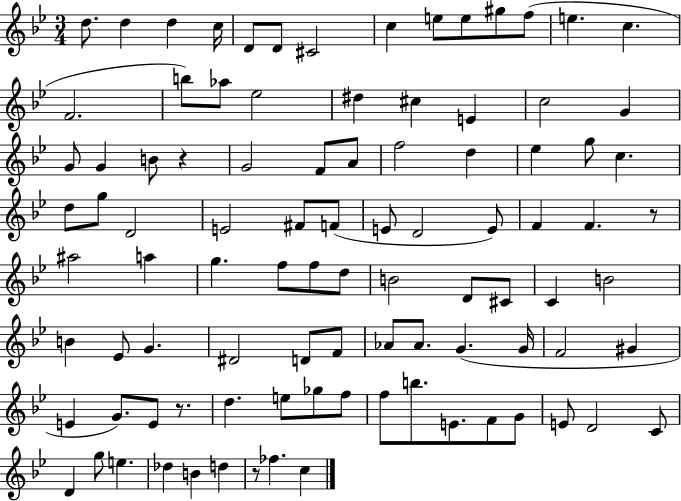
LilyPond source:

{
  \clef treble
  \numericTimeSignature
  \time 3/4
  \key bes \major
  d''8. d''4 d''4 c''16 | d'8 d'8 cis'2 | c''4 e''8 e''8 gis''8 f''8( | e''4. c''4. | \break f'2. | b''8) aes''8 ees''2 | dis''4 cis''4 e'4 | c''2 g'4 | \break g'8 g'4 b'8 r4 | g'2 f'8 a'8 | f''2 d''4 | ees''4 g''8 c''4. | \break d''8 g''8 d'2 | e'2 fis'8 f'8( | e'8 d'2 e'8) | f'4 f'4. r8 | \break ais''2 a''4 | g''4. f''8 f''8 d''8 | b'2 d'8 cis'8 | c'4 b'2 | \break b'4 ees'8 g'4. | dis'2 d'8 f'8 | aes'8 aes'8. g'4.( g'16 | f'2 gis'4 | \break e'4 g'8.) e'8 r8. | d''4. e''8 ges''8 f''8 | f''8 b''8. e'8. f'8 g'8 | e'8 d'2 c'8 | \break d'4 g''8 e''4. | des''4 b'4 d''4 | r8 fes''4. c''4 | \bar "|."
}